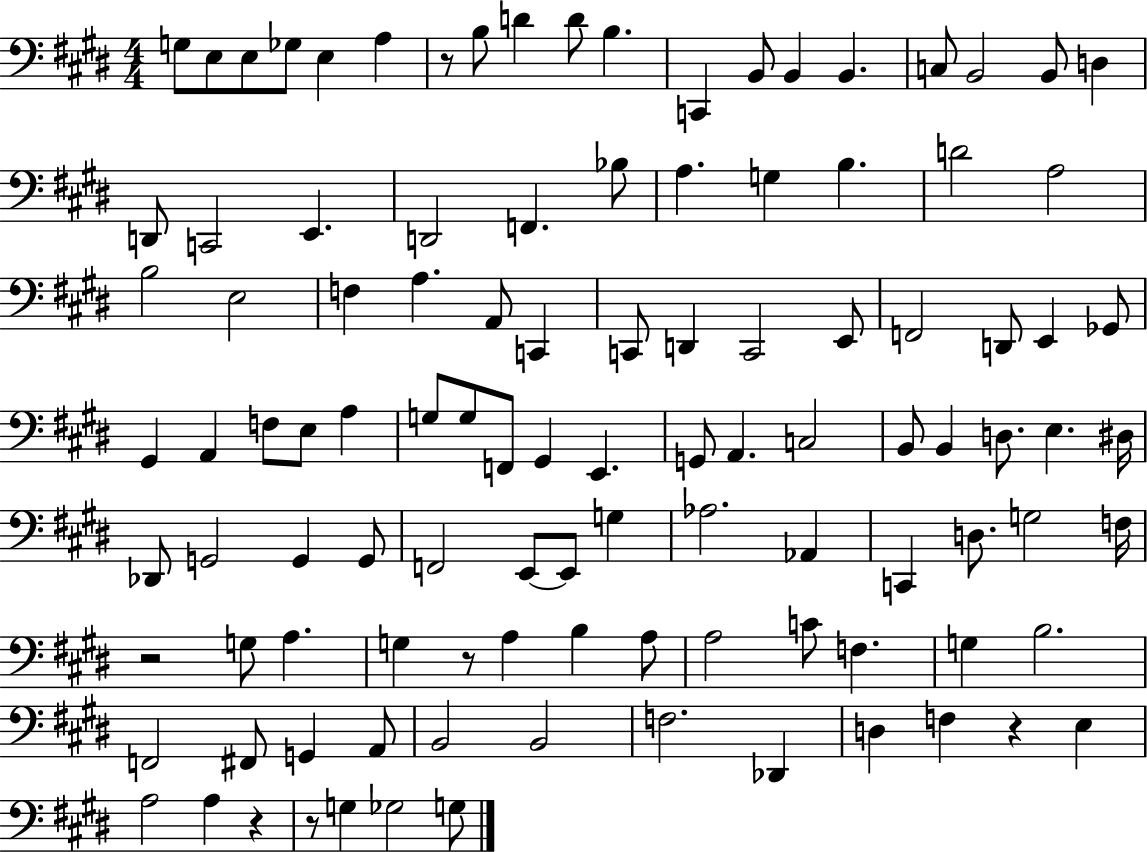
X:1
T:
M:4/4
L:1/8
K:E clef=bass
=G, E, E, _G, E,2 A,2 | z B, =D2 =D B,3 | =C,,2 B,, B,,2 B,,3 | =C, B,,4 B,, =D,2 |
=D,, =C,,4 E,,3 | =D,,4 =F,,3 _B, | A,3 =G,2 B,3 | =D4 A,4 |
B,4 E,4 | =F,2 A,3 A,, =C,,2 | =C,, =D,,2 =C,,4 E,, | =F,,4 =D,, E,,2 _G,, |
G,,2 A,,2 =F, E, A,2 | =G, =G, =F,, ^G,,2 E,,3 | =G,, A,,3 =C,4 | B,, B,,2 =D,3/2 E,3 ^D,/2 |
_D,, =G,,4 =G,,2 =G,, | =F,,4 E,,- E,, =G,2 | _A,6 _A,,2 | =C,,2 =D,3/2 =G,4 =F,/2 |
z4 =G, A,3 | =G,2 z A,2 B,2 A, | A,4 =C =F,3 | =G,2 B,6 |
=F,,4 ^F,, =G,,2 A,, | B,,4 B,,4 | =F,6 _D,,2 | =D,2 =F,2 z2 E,2 |
A,4 A,2 z2 | z =G,2 _G,4 =G, |]